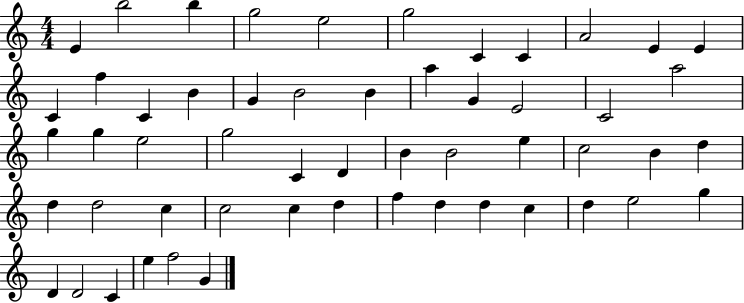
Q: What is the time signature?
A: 4/4